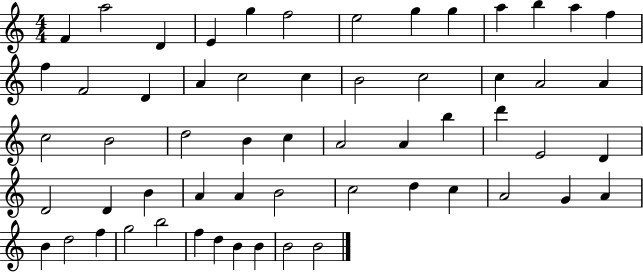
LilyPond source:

{
  \clef treble
  \numericTimeSignature
  \time 4/4
  \key c \major
  f'4 a''2 d'4 | e'4 g''4 f''2 | e''2 g''4 g''4 | a''4 b''4 a''4 f''4 | \break f''4 f'2 d'4 | a'4 c''2 c''4 | b'2 c''2 | c''4 a'2 a'4 | \break c''2 b'2 | d''2 b'4 c''4 | a'2 a'4 b''4 | d'''4 e'2 d'4 | \break d'2 d'4 b'4 | a'4 a'4 b'2 | c''2 d''4 c''4 | a'2 g'4 a'4 | \break b'4 d''2 f''4 | g''2 b''2 | f''4 d''4 b'4 b'4 | b'2 b'2 | \break \bar "|."
}